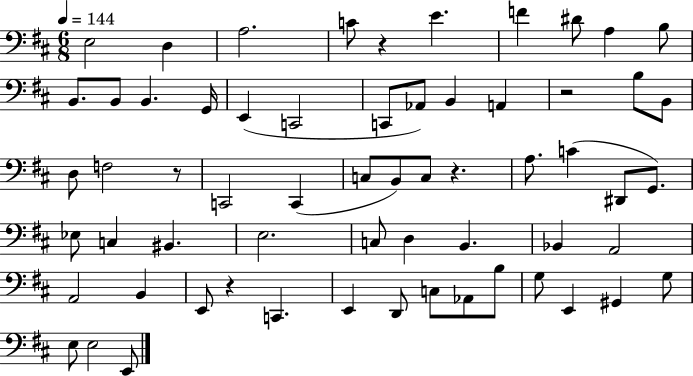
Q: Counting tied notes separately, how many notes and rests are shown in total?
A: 62